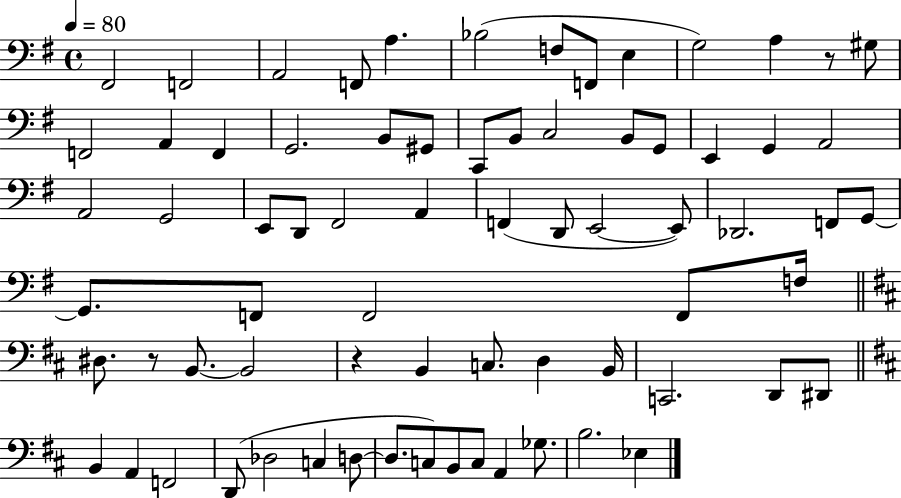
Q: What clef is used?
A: bass